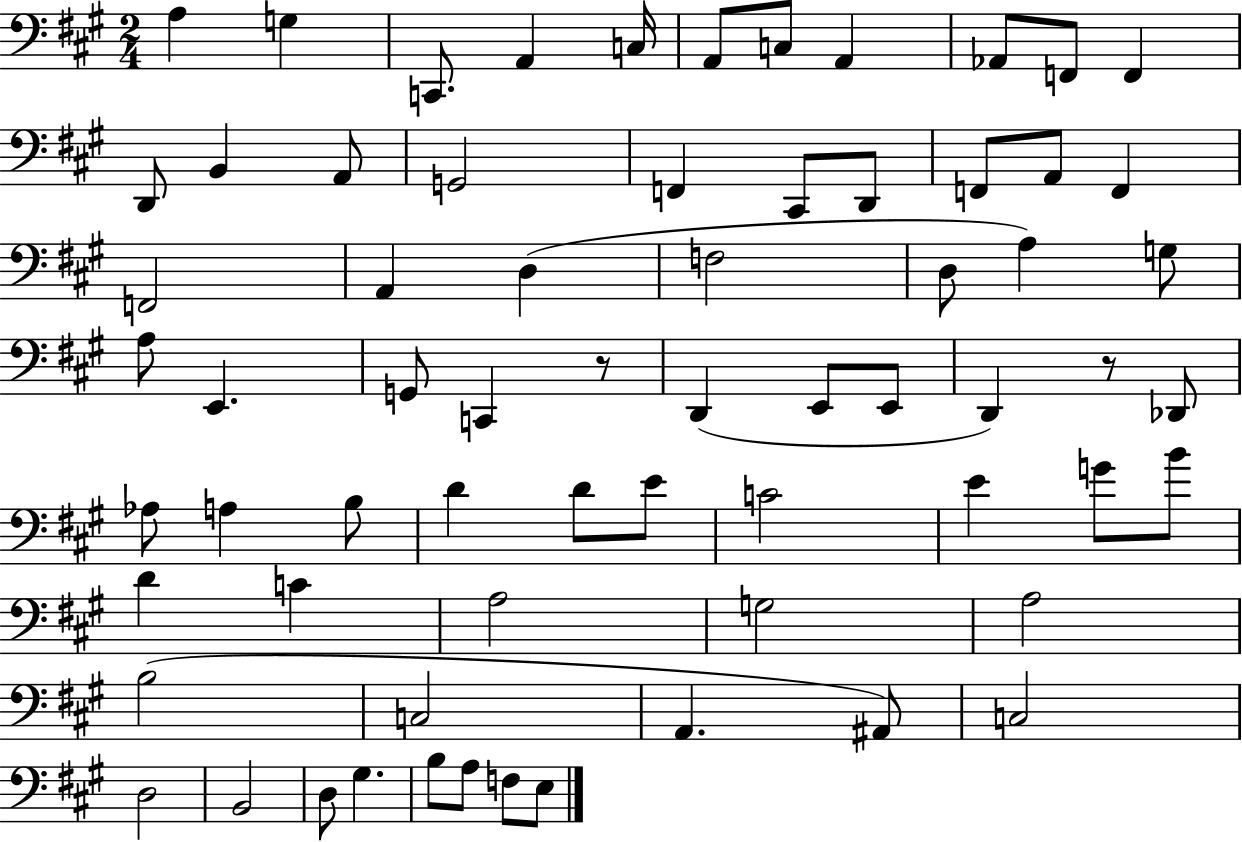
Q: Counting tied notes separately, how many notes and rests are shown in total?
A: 67